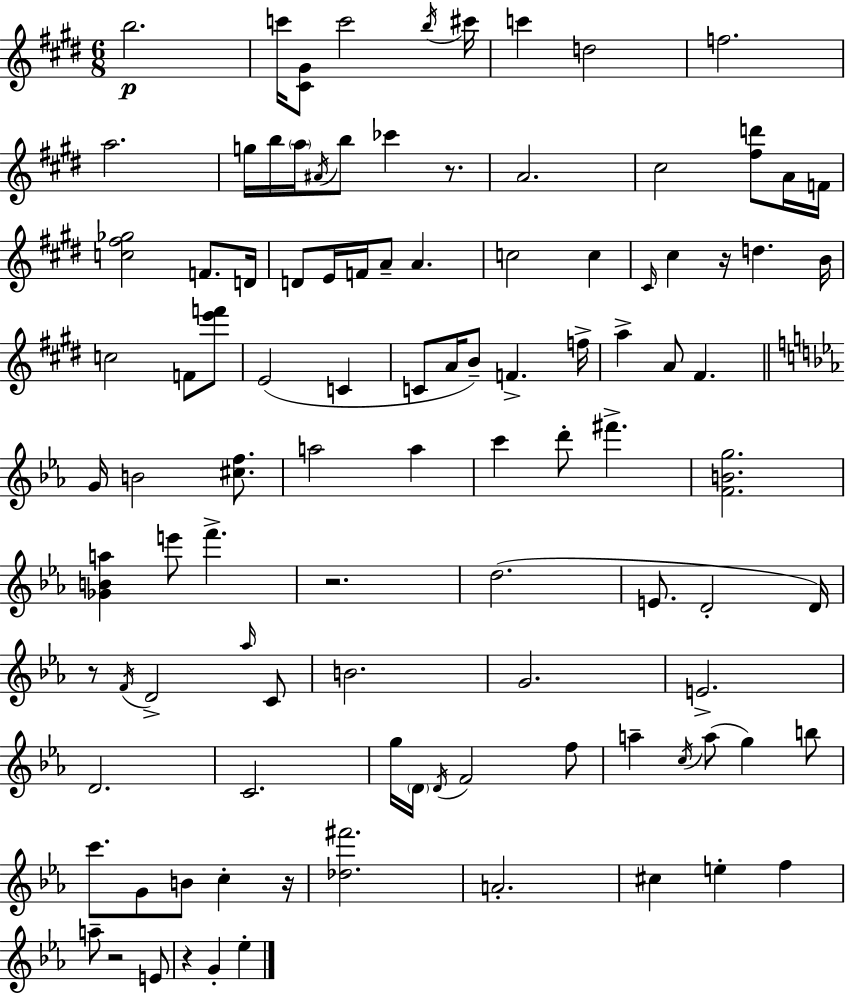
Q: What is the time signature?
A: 6/8